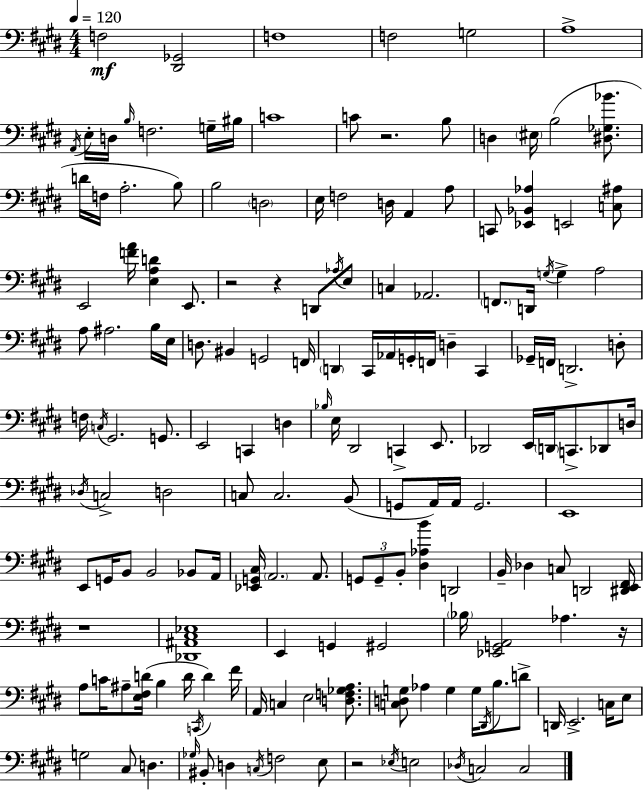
{
  \clef bass
  \numericTimeSignature
  \time 4/4
  \key e \major
  \tempo 4 = 120
  f2\mf <dis, ges,>2 | f1 | f2 g2 | a1-> | \break \acciaccatura { a,16 } e16-. d16 \grace { b16 } f2. g16-- bis16 | c'1 | c'8 r2. b8 | d4 \parenthesize eis16 b2( <dis ges bes'>8. | \break d'16 f16 a2.-. b8) | b2 \parenthesize d2 | e16 f2 d16 a,4 a8 | c,8 <ees, bes, aes>4 e,2 <c ais>8 | \break e,2 <f' a'>16 <e a d'>4 e,8. | r2 r4 d,8 \acciaccatura { aes16 } e8 | c4 aes,2. | \parenthesize f,8. d,16 \acciaccatura { g16 } g4-> a2 | \break a8 ais2. b16 e16 | d8. bis,4 g,2 f,16 | \parenthesize d,4 cis,16 aes,16 g,16-. f,16 d4-- cis,4 | ges,16-- f,16 d,2.-> d8-. | \break f16 \acciaccatura { c16 } gis,2. g,8. | e,2 c,4 d4 | \grace { bes16 } e16 dis,2 c,4-> e,8. | des,2 e,16 \parenthesize d,16 c,8.-> des,8 d16 | \break \acciaccatura { des16 } c2-> d2 | c8 c2. b,8( | g,8 a,16) a,16 g,2. | e,1 | \break e,8 g,16 b,8 b,2 bes,8 a,16 | <ees, g, cis>16 \parenthesize a,2. a,8. | \tuplet 3/2 { g,8 g,8-- b,8-. } <dis aes b'>4 d,2 | b,16-- des4 c8 d,2 <dis, e, fis,>16 | \break r1 | <des, ais, cis ees>1 | e,4 g,4 gis,2 | \parenthesize bes16 <ees, g, a,>2 aes4. r16 | \break a8 c'16 ais8-- <e fis d'>16( b4 d'16 \acciaccatura { c,16 } d'4) fis'16 | a,16 c4 e2 <d f ges a>8. | <c d g>8 aes4 g4 g16 \acciaccatura { dis,16 } b8. d'8-> | d,16 e,2.-> c16 e8 | \break g2 cis8 d4. | \grace { ges16 } bis,8-. d4 \acciaccatura { c16 } f2 e8 | r2 \acciaccatura { ees16 } e2 | \acciaccatura { des16 } c2 c2 | \break \bar "|."
}